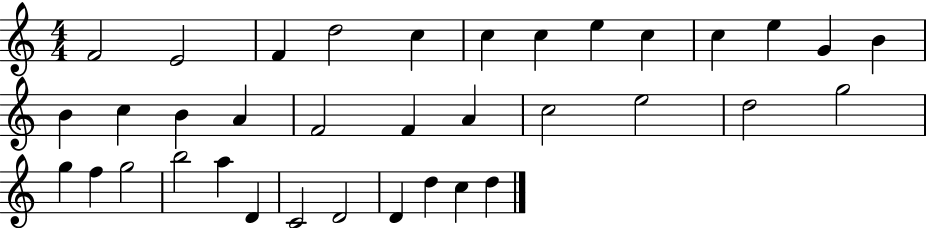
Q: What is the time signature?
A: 4/4